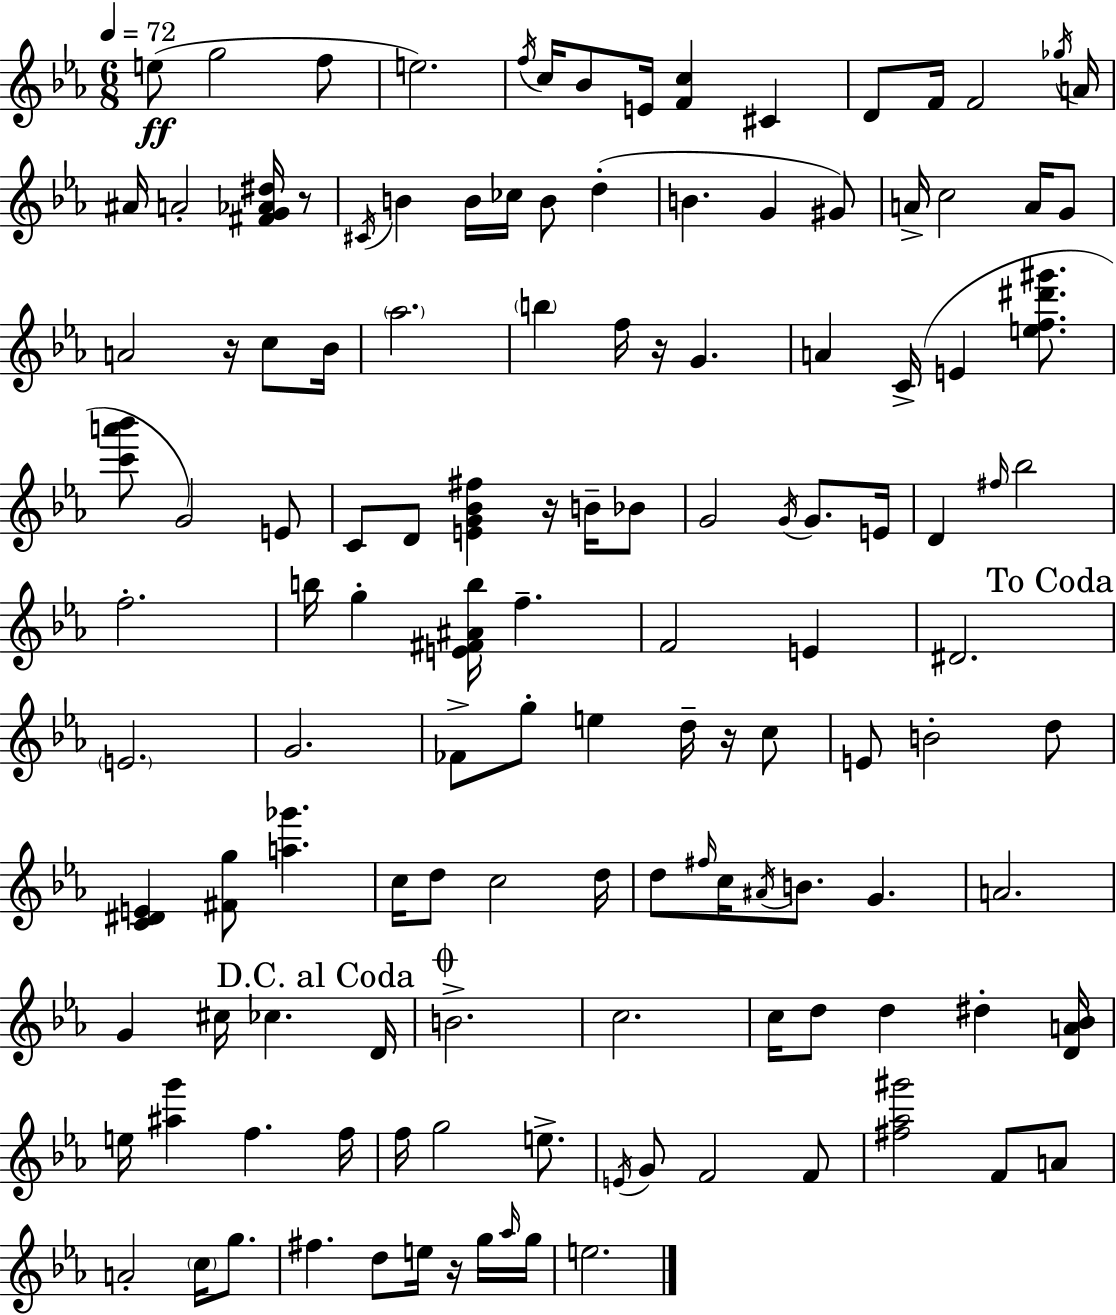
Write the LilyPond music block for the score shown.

{
  \clef treble
  \numericTimeSignature
  \time 6/8
  \key c \minor
  \tempo 4 = 72
  e''8(\ff g''2 f''8 | e''2.) | \acciaccatura { f''16 } c''16 bes'8 e'16 <f' c''>4 cis'4 | d'8 f'16 f'2 \acciaccatura { ges''16 } a'16 | \break ais'16 a'2-. <fis' g' aes' dis''>16 r8 | \acciaccatura { cis'16 } b'4 b'16 ces''16 b'8 d''4-.( | b'4. g'4 gis'8) | a'16-> c''2 a'16 g'8 | \break a'2 r16 c''8 bes'16 | \parenthesize aes''2. | \parenthesize b''4 f''16 r16 g'4. | a'4 c'16->( e'4 <e'' f'' dis''' gis'''>8. | \break <c''' a''' bes'''>8 g'2) e'8 | c'8 d'8 <e' g' bes' fis''>4 r16 b'16-- bes'8 | g'2 \acciaccatura { g'16 } g'8. e'16 | d'4 \grace { fis''16 } bes''2 | \break f''2.-. | b''16 g''4-. <e' fis' ais' b''>16 f''4.-- | f'2 e'4 | dis'2. | \break \once \override Score.RehearsalMark.break-visibility = #begin-of-line-invisible \once \override Score.RehearsalMark.self-alignment-X = #RIGHT \mark "To Coda" \parenthesize e'2. | g'2. | fes'8-> g''8-. e''4 d''16-- r16 c''8 | e'8 b'2-. d''8 | \break <c' dis' e'>4 <fis' g''>8 <a'' ges'''>4. | c''16 d''8 c''2 d''16 | d''8 \grace { fis''16 } c''16 \acciaccatura { ais'16 } b'8. g'4. | a'2. | \break g'4 cis''16 ces''4. d'16 | \once \override Score.RehearsalMark.break-visibility = #begin-of-line-invisible \once \override Score.RehearsalMark.self-alignment-X = #RIGHT \mark "D.C. al Coda" <>^\markup { \musicglyph "scripts.coda" } b'2.-> | c''2. | c''16 d''8 d''4 dis''4-. <d' a' bes'>16 | \break e''16 <ais'' g'''>4 f''4. f''16 | f''16 g''2 e''8.-> | \acciaccatura { e'16 } g'8 f'2 f'8 | <fis'' aes'' gis'''>2 f'8 a'8 | \break a'2-. \parenthesize c''16 g''8. | fis''4. d''8 e''16 r16 g''16 \grace { aes''16 } g''16 | e''2. | \bar "|."
}